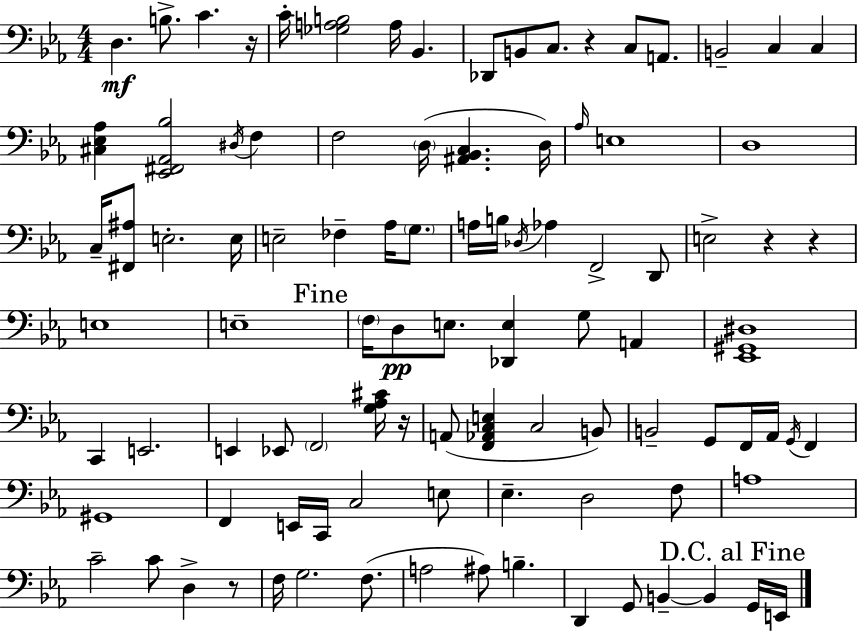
{
  \clef bass
  \numericTimeSignature
  \time 4/4
  \key c \minor
  d4.\mf b8.-> c'4. r16 | c'16-. <ges a b>2 a16 bes,4. | des,8 b,8 c8. r4 c8 a,8. | b,2-- c4 c4 | \break <cis ees aes>4 <ees, fis, aes, bes>2 \acciaccatura { dis16 } f4 | f2 \parenthesize d16( <ais, bes, c>4. d16) | \grace { aes16 } e1 | d1 | \break c16-- <fis, ais>8 e2.-. e16 | e2-- fes4-- aes16 \parenthesize g8. | a16 b16 \acciaccatura { des16 } aes4 f,2-> d,8 | e2-> r4 r4 | \break e1 | e1-- | \once \override Score.RehearsalMark.break-visibility = #begin-of-line-invisible \once \override Score.RehearsalMark.self-alignment-X = #RIGHT \mark "Fine" \parenthesize f16 d8\pp e8. <des, e>4 g8 a,4 | <ees, gis, dis>1 | \break c,4 e,2. | e,4 ees,8 \parenthesize f,2 <g aes cis'>16 r16 | a,8( <f, aes, c e>4 c2 b,8) | b,2-- g,8 f,16 aes,16 \acciaccatura { g,16 } f,4 | \break gis,1 | f,4 e,16 c,16 c2 e8 | ees4.-- d2 f8 | a1 | \break c'2-- c'8 d4-> r8 | f16 g2. f8.( | a2 ais8) b4.-- | d,4 g,8 b,4--~ b,4 g,16 e,16 | \break \once \override Score.RehearsalMark.break-visibility = #begin-of-line-invisible \once \override Score.RehearsalMark.self-alignment-X = #RIGHT \mark "D.C. al Fine" \bar "|."
}